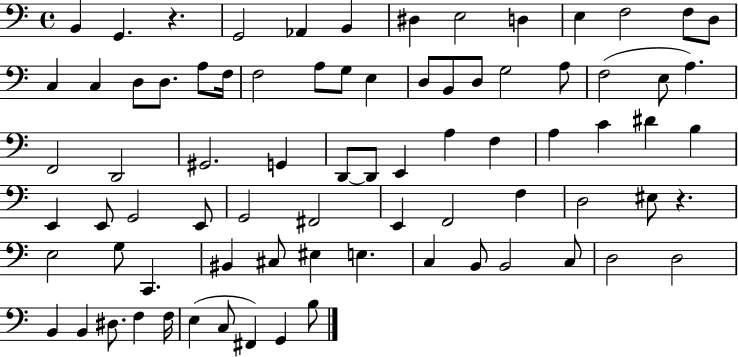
{
  \clef bass
  \time 4/4
  \defaultTimeSignature
  \key c \major
  b,4 g,4. r4. | g,2 aes,4 b,4 | dis4 e2 d4 | e4 f2 f8 d8 | \break c4 c4 d8 d8. a8 f16 | f2 a8 g8 e4 | d8 b,8 d8 g2 a8 | f2( e8 a4.) | \break f,2 d,2 | gis,2. g,4 | d,8~ d,8 e,4 a4 f4 | a4 c'4 dis'4 b4 | \break e,4 e,8 g,2 e,8 | g,2 fis,2 | e,4 f,2 f4 | d2 eis8 r4. | \break e2 g8 c,4. | bis,4 cis8 eis4 e4. | c4 b,8 b,2 c8 | d2 d2 | \break b,4 b,4 dis8. f4 f16 | e4( c8 fis,4) g,4 b8 | \bar "|."
}